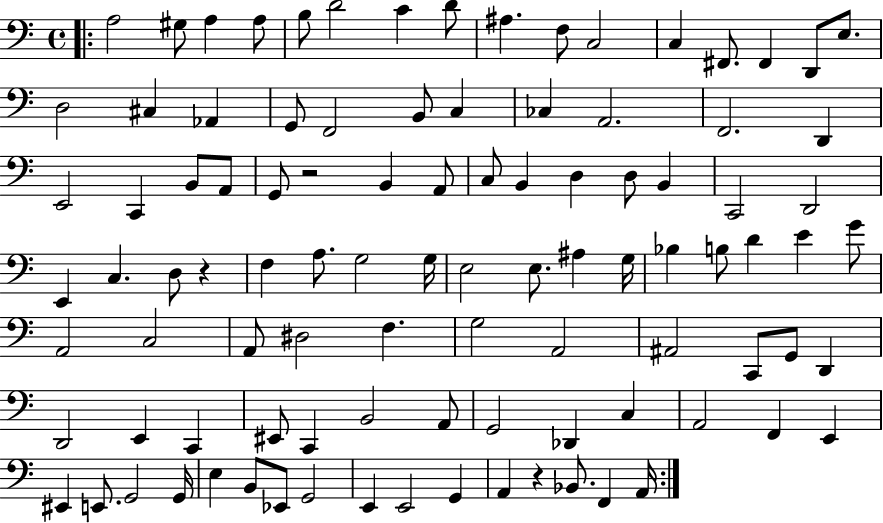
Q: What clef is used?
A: bass